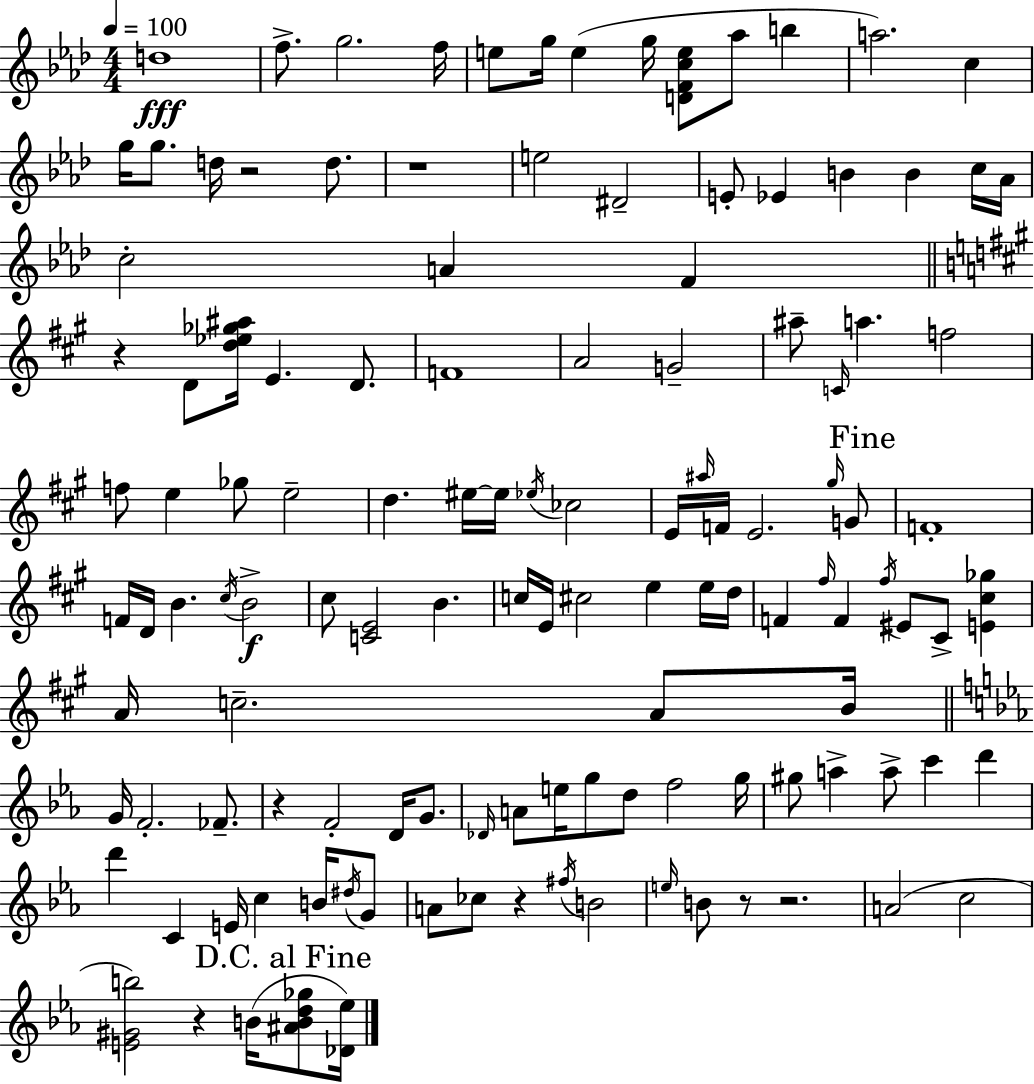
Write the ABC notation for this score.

X:1
T:
M:4/4
L:1/8
Q:1/4=100
K:Ab
!fff!=d8 | !accent!f3/2 g6 f/2 | =e g/2 (=e2 g/2 [=DFc=e] a =b2 | =a6) c2 |
g/2 g3/2 =d/2 z4 =d3/2 | z8 | =e4 !tenuto!^D4 | .=E _E2 =B2 =B2 c/2 A/2 |
.c4 =A2 F2 ||
K:A
z2 D [d_e_g^a]/2 =E3 D3/2 | =F8 | A4 !tenuto!=G4 | !tenuto!^a {=C/2} =a3 =f4 |
=f e2 _g !tenuto!e4 | d3 ^e/2- ^e/2 {/_e/2} _c4 | E/2 {^a/2} =F/2 E6 {g/2} =G "^Fine"| .=F8 |
=F/2 D/2 B3 {/c/2} !f!!accent!B4 | c [=CE]4 B3 | =c/2 E/2 ^c4 e2 e/2 d/2 | =F2 {^f/2} =F2 {/^f/2} ^E !accent!C [=Ec_g]2 |
A/2 !tenuto!=c6 A B/2 ||
K:Cm
G/2 .F6 !tenuto!_F3/2 | z2 .F4 D/2 G3/2 | {_D/2} =A =e/2 g =d f4 g/2 | ^g !accent!=a2 !accent!=a c'2 d'2 |
d'2 C2 =E/2 c2 =B/2 {/^d/2} G | =A _c z2 {/^f/2} =B4 | {=e/2} =B z z6 | (=A4 c4 |
[=E^G=b]4) z2 (=B/2 [^A=Bd_g] [_D_e]/2) "^D.C. al Fine"|]